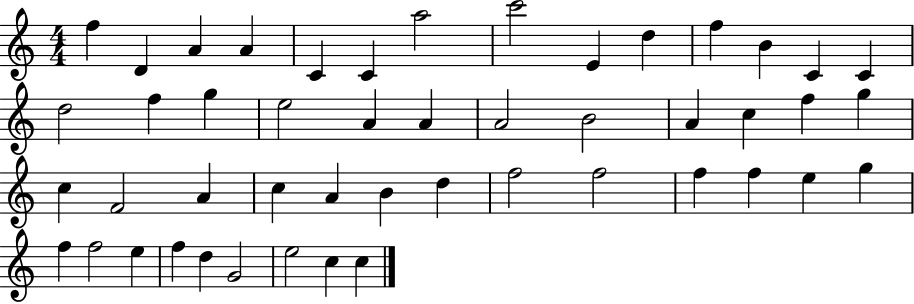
F5/q D4/q A4/q A4/q C4/q C4/q A5/h C6/h E4/q D5/q F5/q B4/q C4/q C4/q D5/h F5/q G5/q E5/h A4/q A4/q A4/h B4/h A4/q C5/q F5/q G5/q C5/q F4/h A4/q C5/q A4/q B4/q D5/q F5/h F5/h F5/q F5/q E5/q G5/q F5/q F5/h E5/q F5/q D5/q G4/h E5/h C5/q C5/q